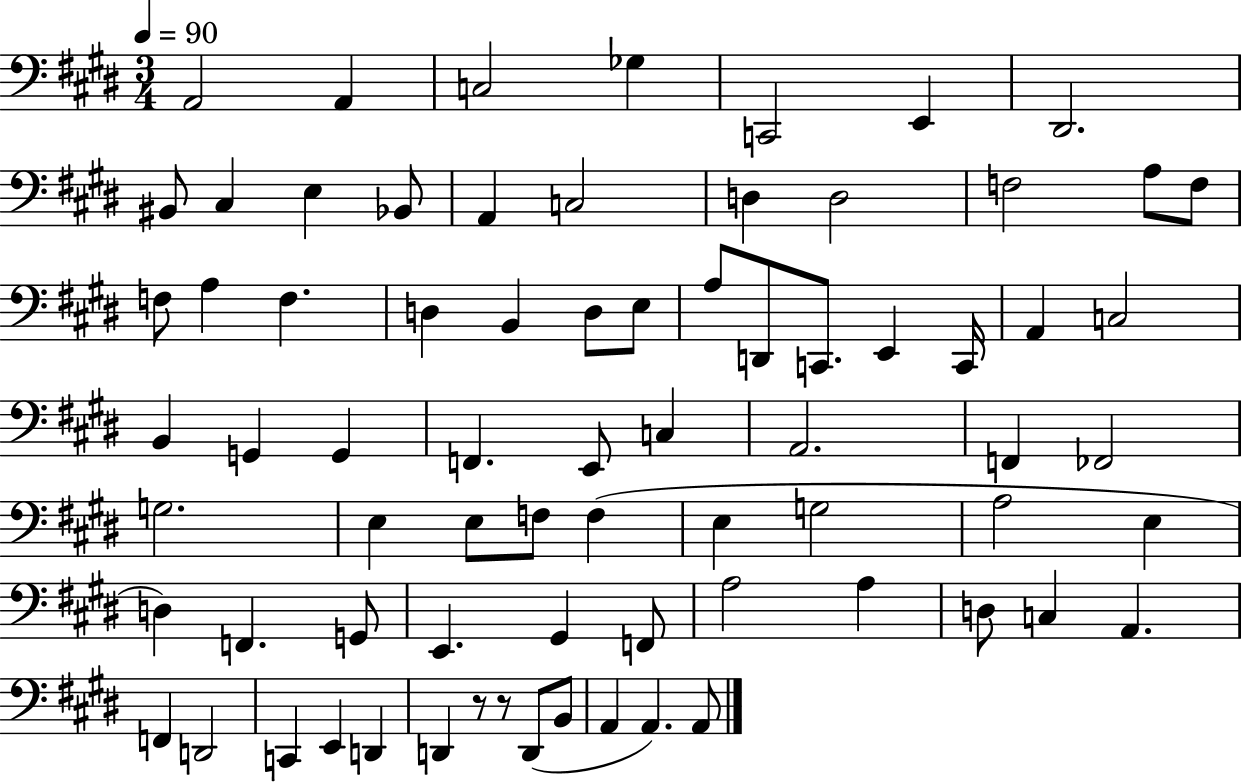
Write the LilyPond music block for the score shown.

{
  \clef bass
  \numericTimeSignature
  \time 3/4
  \key e \major
  \tempo 4 = 90
  a,2 a,4 | c2 ges4 | c,2 e,4 | dis,2. | \break bis,8 cis4 e4 bes,8 | a,4 c2 | d4 d2 | f2 a8 f8 | \break f8 a4 f4. | d4 b,4 d8 e8 | a8 d,8 c,8. e,4 c,16 | a,4 c2 | \break b,4 g,4 g,4 | f,4. e,8 c4 | a,2. | f,4 fes,2 | \break g2. | e4 e8 f8 f4( | e4 g2 | a2 e4 | \break d4) f,4. g,8 | e,4. gis,4 f,8 | a2 a4 | d8 c4 a,4. | \break f,4 d,2 | c,4 e,4 d,4 | d,4 r8 r8 d,8( b,8 | a,4 a,4.) a,8 | \break \bar "|."
}